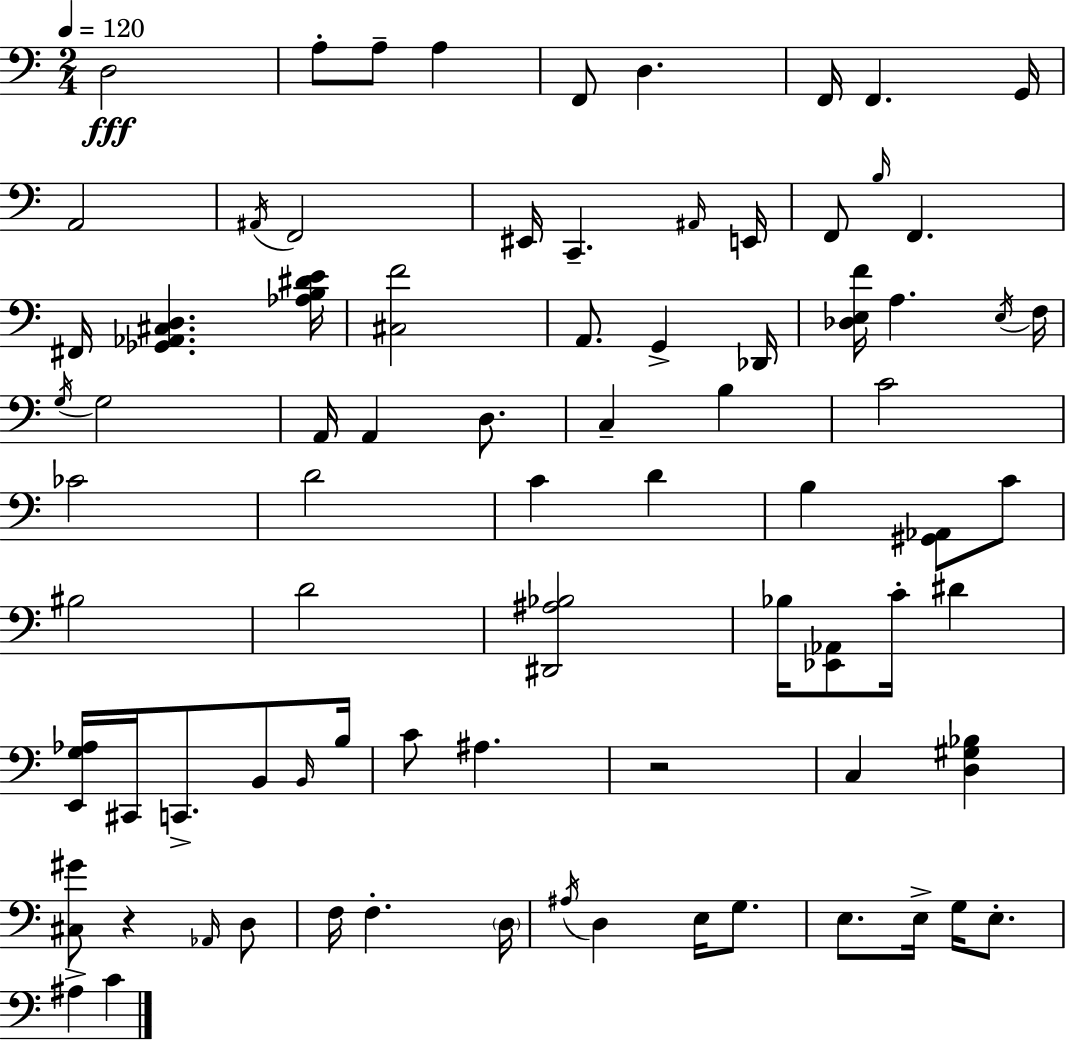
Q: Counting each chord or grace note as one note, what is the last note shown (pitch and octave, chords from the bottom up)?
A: C4